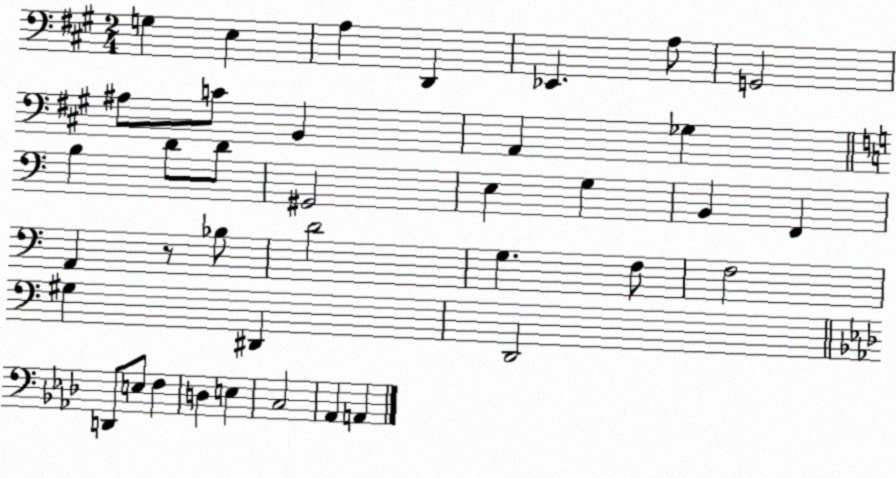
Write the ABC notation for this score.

X:1
T:
M:2/4
L:1/8
K:A clef=bass
=G,2 E,2 | A,2 D,,2 | _E,,3 A, | =G,,4 |
^A, =C B,,2 | A,,2 _G,2 ||
K:C clef=bass
B,2 D D | ^G,,4 | E,2 G,2 | B,,2 F,,2 |
A,,2 z _B, | D4 | G,3 F, | F,4 |
^G,2 ^D,,2 | D,,4 ||
K:Fm clef=bass
=D,, =E, F,2 | =D,2 =E,2 | C,4 | A,,2 =A,,2 |]